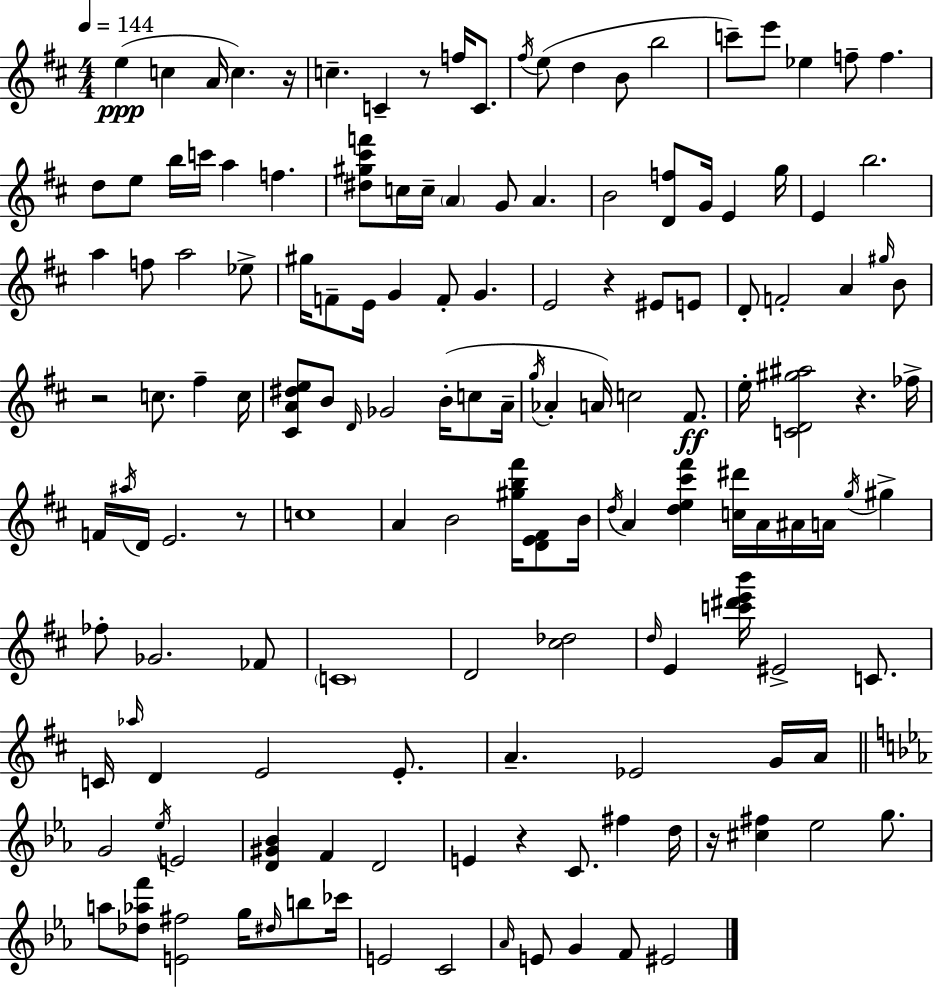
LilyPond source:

{
  \clef treble
  \numericTimeSignature
  \time 4/4
  \key d \major
  \tempo 4 = 144
  e''4(\ppp c''4 a'16 c''4.) r16 | c''4.-- c'4-- r8 f''16 c'8. | \acciaccatura { fis''16 }( e''8 d''4 b'8 b''2 | c'''8--) e'''8 ees''4 f''8-- f''4. | \break d''8 e''8 b''16 c'''16 a''4 f''4. | <dis'' gis'' cis''' f'''>8 c''16 c''16-- \parenthesize a'4 g'8 a'4. | b'2 <d' f''>8 g'16 e'4 g''16 | e'4 b''2. | \break a''4 f''8 a''2 ees''8-> | gis''16 f'8-- e'16 g'4 f'8-. g'4. | e'2 r4 eis'8 e'8 | d'8-. f'2-. a'4 \grace { gis''16 } b'8 | \break r2 c''8. fis''4-- c''16 | <cis' a' dis'' e''>8 b'8 \grace { d'16 } ges'2 b'16-.( c''8 a'16-- | \acciaccatura { g''16 } aes'4-. a'16) c''2 fis'8.\ff | e''16-. <c' d' gis'' ais''>2 r4. fes''16-> | \break f'16 \acciaccatura { ais''16 } d'16 e'2. r8 | c''1 | a'4 b'2 <gis'' b'' fis'''>16 <d' e' fis'>8 b'16 | \acciaccatura { d''16 } a'4 <d'' e'' cis''' fis'''>4 <c'' dis'''>16 a'16 ais'16 a'16 \acciaccatura { g''16 } gis''4-> | \break fes''8-. ges'2. fes'8 | \parenthesize c'1 | d'2 <cis'' des''>2 | \grace { d''16 } e'4 <c''' dis''' e''' b'''>16 eis'2-> c'8. | \break c'16 \grace { aes''16 } d'4 e'2 e'8.-. | a'4.-- ees'2 g'16 a'16 | \bar "||" \break \key ees \major g'2 \acciaccatura { ees''16 } e'2 | <d' gis' bes'>4 f'4 d'2 | e'4 r4 c'8. fis''4 d''16 | r16 <cis'' fis''>4 ees''2 g''8. | \break a''8 <des'' aes'' f'''>8 <e' fis''>2 g''16 \grace { dis''16 } b''8 ces'''16 | e'2 c'2 | \grace { aes'16 } e'8 g'4 f'8 eis'2 | \bar "|."
}